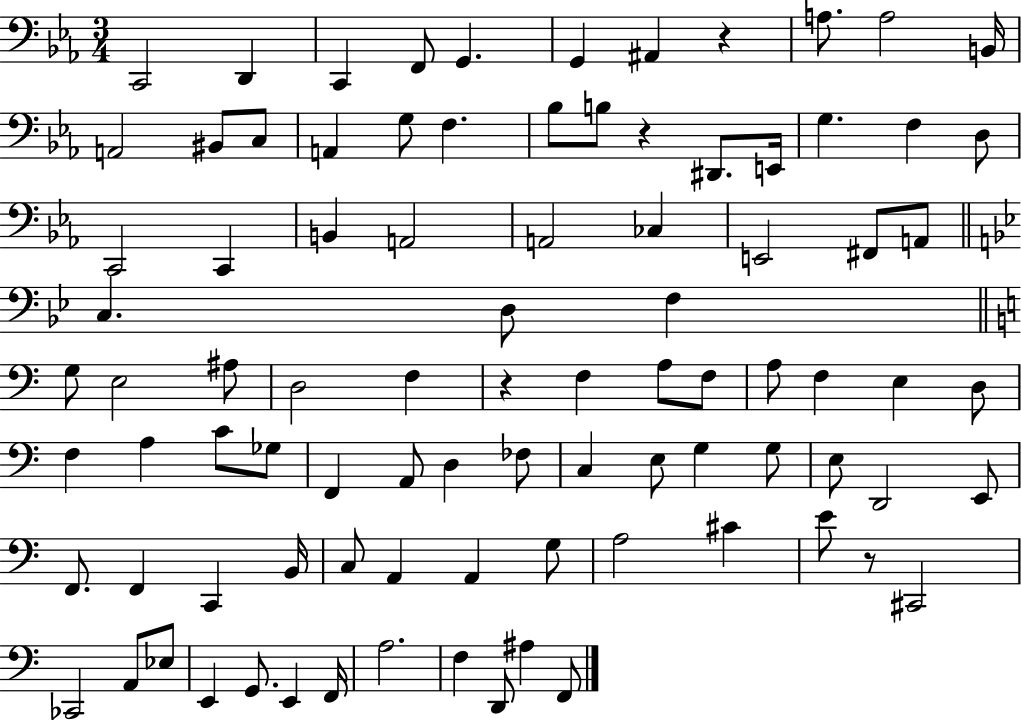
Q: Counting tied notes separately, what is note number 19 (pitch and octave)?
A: D#2